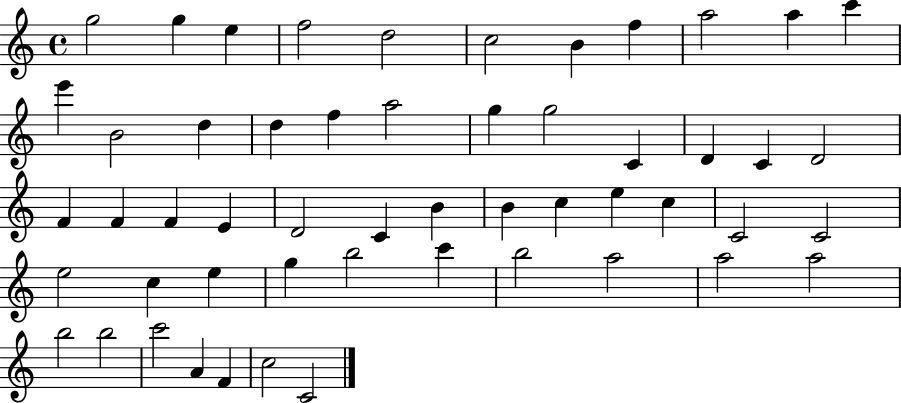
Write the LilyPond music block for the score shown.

{
  \clef treble
  \time 4/4
  \defaultTimeSignature
  \key c \major
  g''2 g''4 e''4 | f''2 d''2 | c''2 b'4 f''4 | a''2 a''4 c'''4 | \break e'''4 b'2 d''4 | d''4 f''4 a''2 | g''4 g''2 c'4 | d'4 c'4 d'2 | \break f'4 f'4 f'4 e'4 | d'2 c'4 b'4 | b'4 c''4 e''4 c''4 | c'2 c'2 | \break e''2 c''4 e''4 | g''4 b''2 c'''4 | b''2 a''2 | a''2 a''2 | \break b''2 b''2 | c'''2 a'4 f'4 | c''2 c'2 | \bar "|."
}